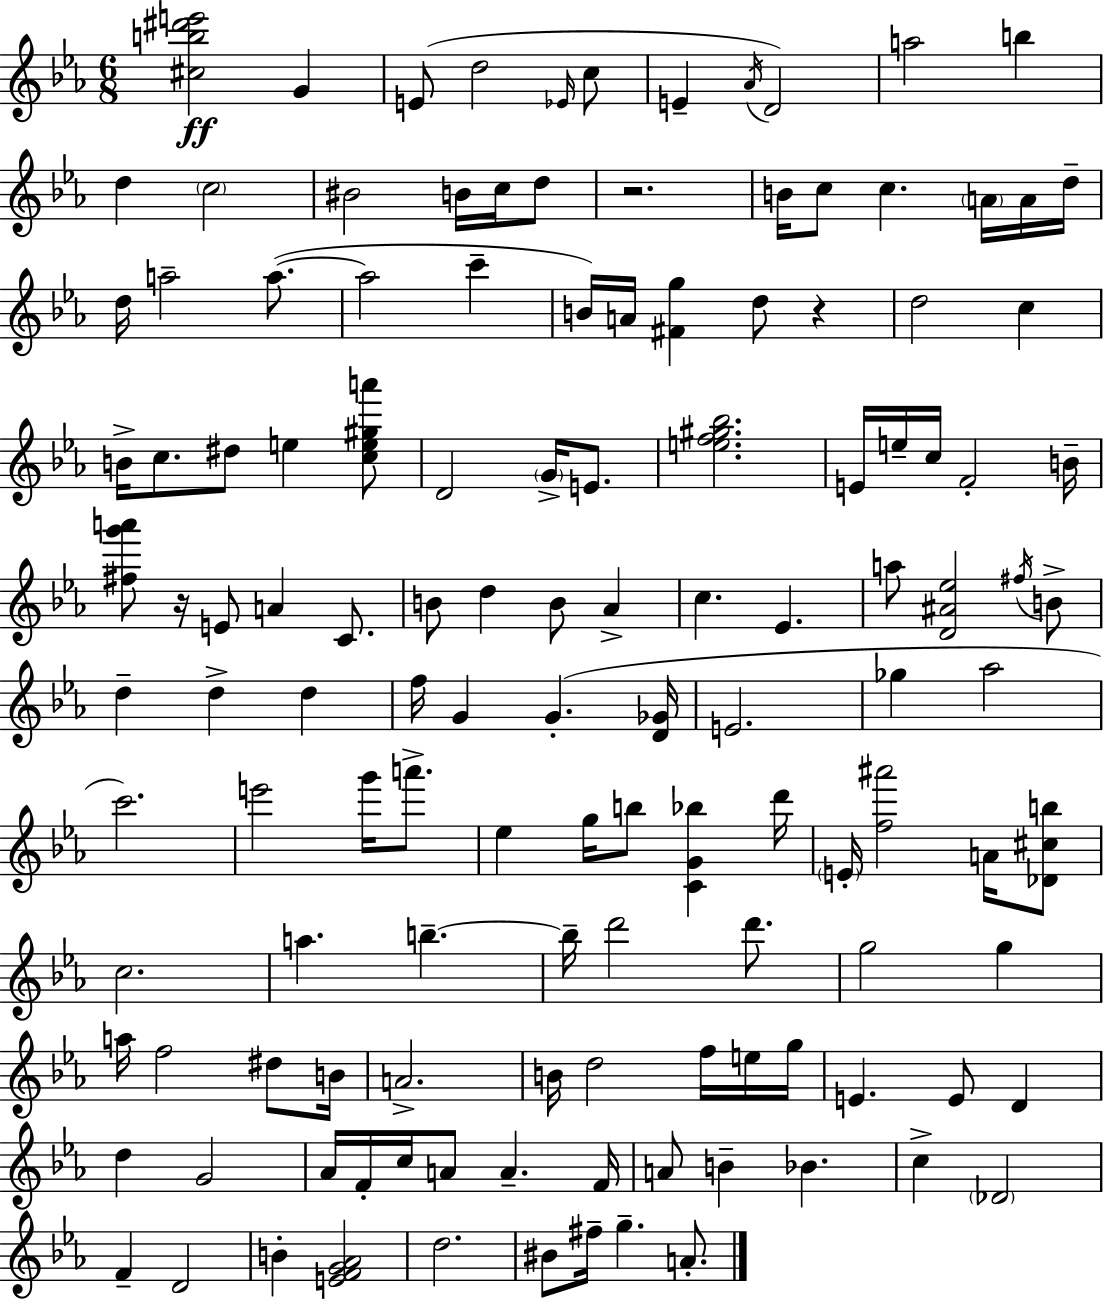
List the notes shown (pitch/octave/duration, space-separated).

[C#5,B5,D#6,E6]/h G4/q E4/e D5/h {Eb4/s} C5/e E4/q {Ab4/s} D4/h A5/h B5/q D5/q C5/h B#4/h B4/s C5/s D5/e R/h. B4/s C5/e C5/q. A4/s A4/s D5/s D5/s A5/h A5/e. A5/h C6/q B4/s A4/s [F#4,G5]/q D5/e R/q D5/h C5/q B4/s C5/e. D#5/e E5/q [C5,E5,G#5,A6]/e D4/h G4/s E4/e. [E5,F5,G#5,Bb5]/h. E4/s E5/s C5/s F4/h B4/s [F#5,G6,A6]/e R/s E4/e A4/q C4/e. B4/e D5/q B4/e Ab4/q C5/q. Eb4/q. A5/e [D4,A#4,Eb5]/h {F#5/s} B4/e D5/q D5/q D5/q F5/s G4/q G4/q. [D4,Gb4]/s E4/h. Gb5/q Ab5/h C6/h. E6/h G6/s A6/e. Eb5/q G5/s B5/e [C4,G4,Bb5]/q D6/s E4/s [F5,A#6]/h A4/s [Db4,C#5,B5]/e C5/h. A5/q. B5/q. B5/s D6/h D6/e. G5/h G5/q A5/s F5/h D#5/e B4/s A4/h. B4/s D5/h F5/s E5/s G5/s E4/q. E4/e D4/q D5/q G4/h Ab4/s F4/s C5/s A4/e A4/q. F4/s A4/e B4/q Bb4/q. C5/q Db4/h F4/q D4/h B4/q [E4,F4,G4,Ab4]/h D5/h. B#4/e F#5/s G5/q. A4/e.